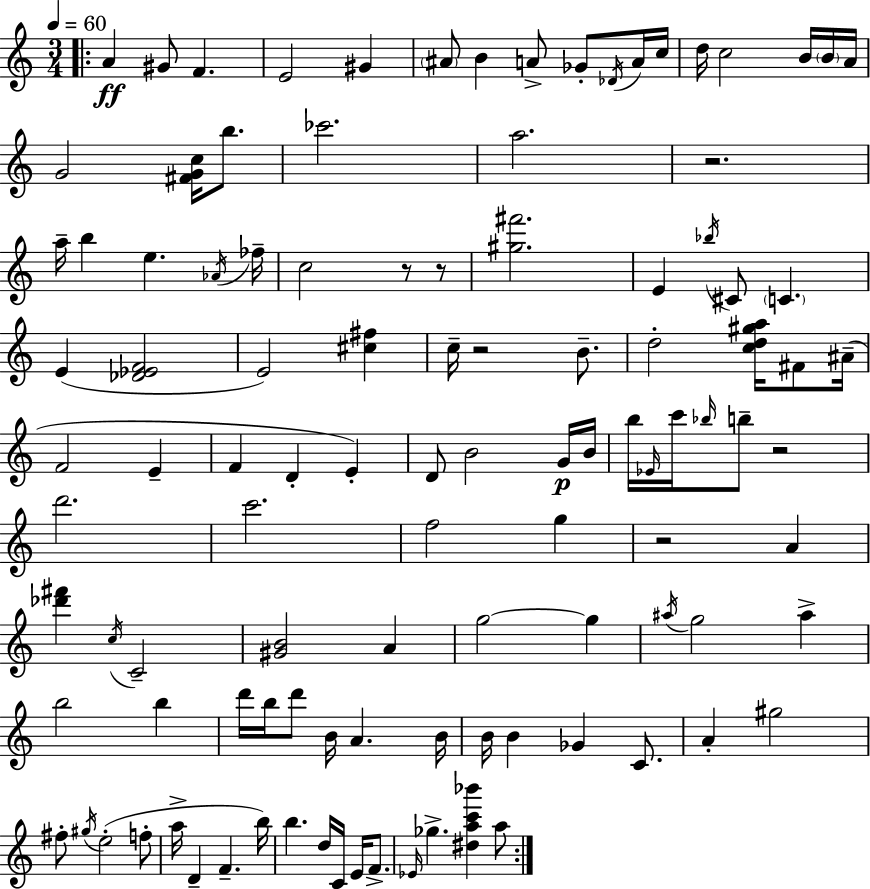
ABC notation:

X:1
T:
M:3/4
L:1/8
Q:1/4=60
K:C
|: !ff!A2 ^G F3 | E4 ^G2 | ^A B2 !accent!=A ._G {/_D/2} =A/2 c/2 | d/2 c4 B/2 B/2 A/2 |
G4 [^FGc]/2 b3/2 | _c'6 | a6 | z6 |
!tenuto!a/2 b2 e3 {/_A/2} !tenuto!_f/2 | c4 z z | [^g^f']6 | E2 {/_b/2} ^C =C3 |
(E2 [_D_EF]4 | E4) [^c^f]2 | !tenuto!c/2 z4 !tenuto!B3/2 | .d4 [cd^ga]/2 ^F (!tenuto!^A/2 |
F4 !tenuto!E2 | F2 .D2 .E2) | D B4 !p!G/2 B/2 | b/2 {_E/2} c'/2 {_b/2} !tenuto!=b z4 |
d'6 | c'6 | f4 g2 | z4 A2 |
[_d'^f']2 {/c/2} !tenuto!C4 | [^GB]4 A2 | g4- g2 | {/^a/2} g4 !accent!^a2 |
b4 b2 | d'/2 b/2 d' B/2 A3 B/2 | B/2 B2 _G2 C3/2 | .A2 ^g4 |
.^f {/^g/2} (.e4 .=f | !accent!a/2 !tenuto!D2 !tenuto!F3 b/2) | b3 d/2 C/2 E/2 !accent!F3/2 | {_E/2} !accent!_g3 [^dac'_b']2 a :|